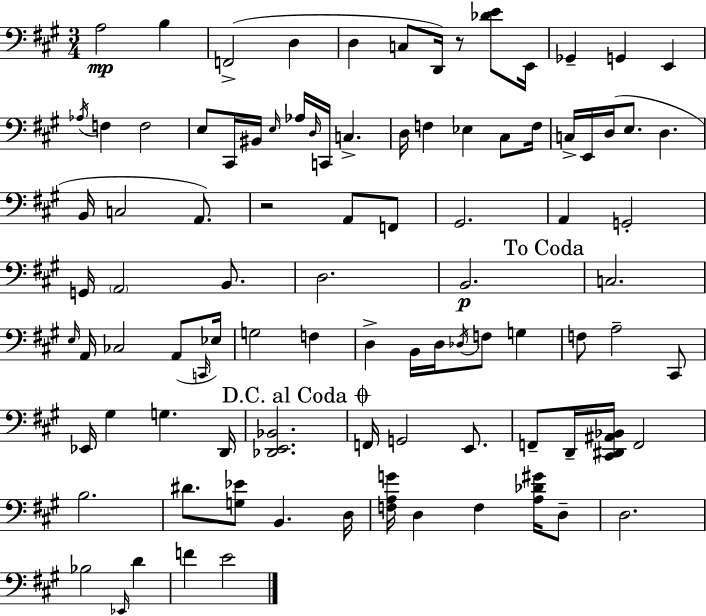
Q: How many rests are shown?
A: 2